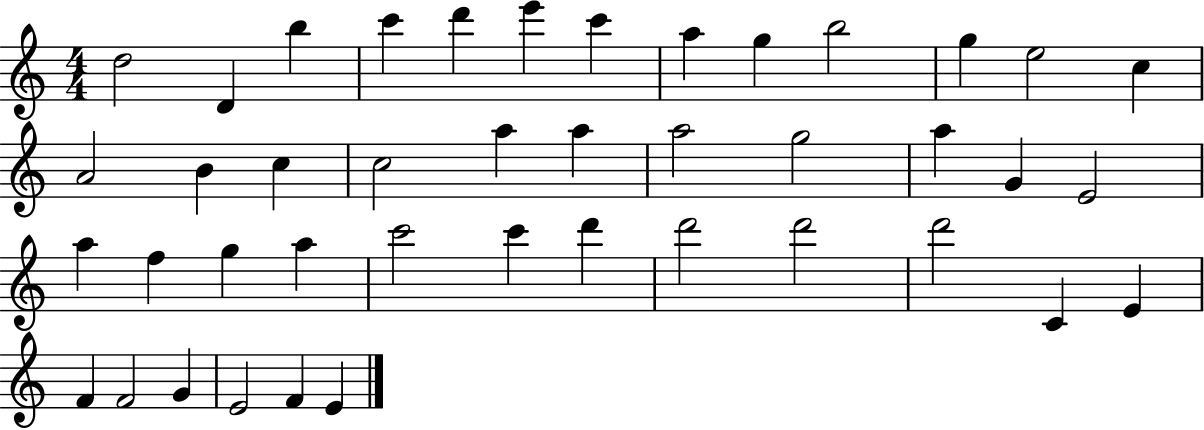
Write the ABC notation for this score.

X:1
T:
M:4/4
L:1/8
K:C
d4 D2 b2 | c'2 d'2 e'2 c'2 | a2 g2 b4 | g2 e4 c2 |
A4 B2 c2 | c4 a2 a2 | a4 g4 | a2 G2 E4 |
a2 f2 g2 a2 | c'4 c'2 d'2 | d'4 d'4 | d'4 C2 E2 |
F2 F4 G2 | E4 F2 E2 |]